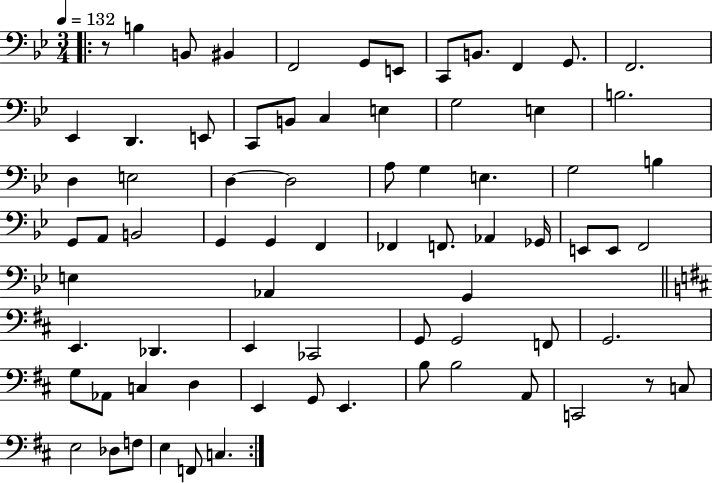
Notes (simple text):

R/e B3/q B2/e B#2/q F2/h G2/e E2/e C2/e B2/e. F2/q G2/e. F2/h. Eb2/q D2/q. E2/e C2/e B2/e C3/q E3/q G3/h E3/q B3/h. D3/q E3/h D3/q D3/h A3/e G3/q E3/q. G3/h B3/q G2/e A2/e B2/h G2/q G2/q F2/q Fb2/q F2/e. Ab2/q Gb2/s E2/e E2/e F2/h E3/q Ab2/q G2/q E2/q. Db2/q. E2/q Cb2/h G2/e G2/h F2/e G2/h. G3/e Ab2/e C3/q D3/q E2/q G2/e E2/q. B3/e B3/h A2/e C2/h R/e C3/e E3/h Db3/e F3/e E3/q F2/e C3/q.